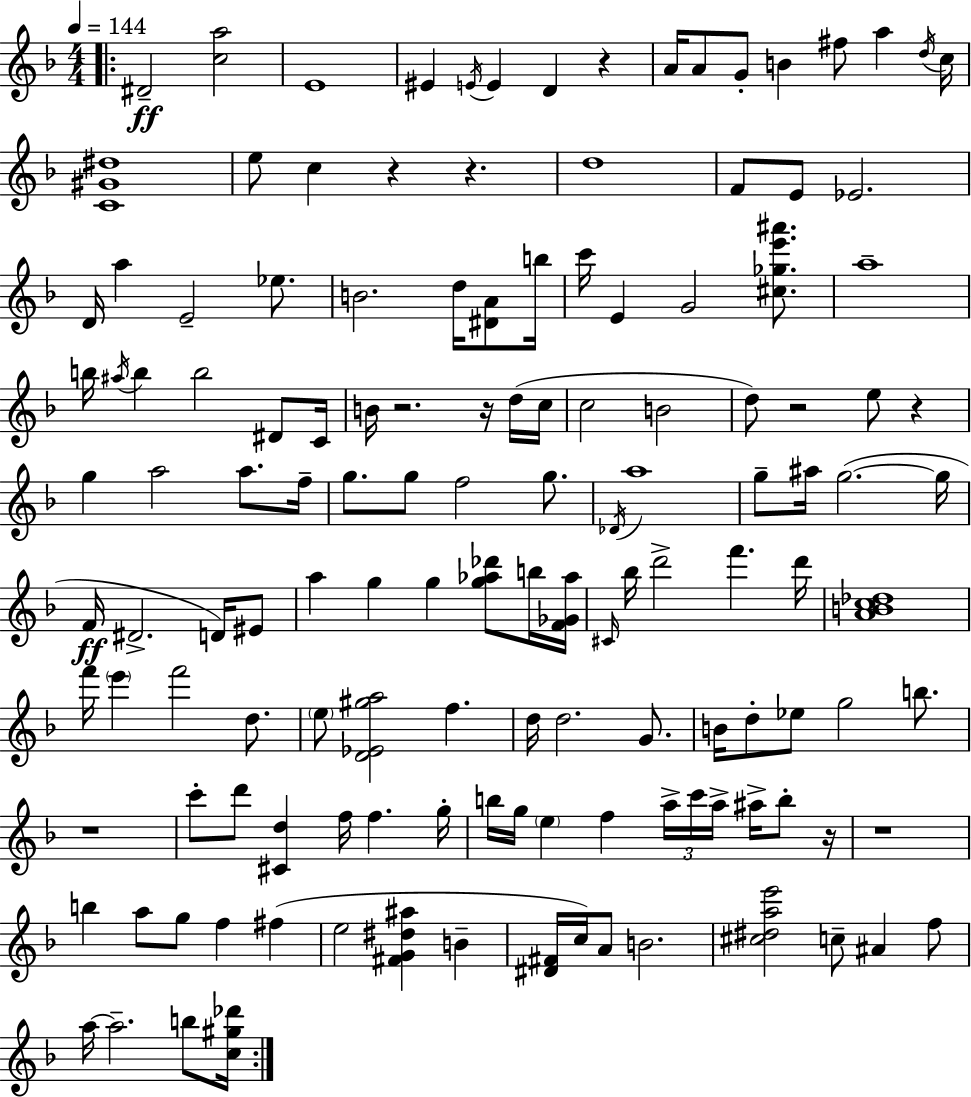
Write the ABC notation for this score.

X:1
T:
M:4/4
L:1/8
Q:1/4=144
K:Dm
|: !ff!!tenuto!^D4 [ca]4 | E8 | ^E2 {/=E/2} =E2 D2 z2 | A/2 A .G =B2 ^f a2 {/d/2} c/2 |
[C^G^d]8 | e c2 z2 z3 | d8 | F E _E6 |
D/2 a2 !tenuto!E4 _e3/2 | =B6 d/2 [^DA] =b/2 | c'/2 E2 G4 [^c_ge'^a']3/2 | !tenuto!a8 |
=b/2 {/^a/2} =b2 =b4 ^D C/2 | =B/2 z6 z/2 (d/2 c/2 | c4 =B4 | d) z4 e z2 |
g2 a4 a3/2 !tenuto!f/2 | g3/2 g f4 g3/2 | {/_D/2} a8 | !tenuto!g ^a/2 (g6- g/2 |
!ff!F/2 !accent!^D6 =D/2) ^E | a2 g2 g2 [g_a_d'] =b/2 [F_G_a]/2 | {^C/2} b/2 !accent!d'4 f'3 d'/2 | [A=Bc_d]8 |
f'/2 e'2 f'4 d3/2 | e [D_E^ga]4 f3 | d/2 d6 G3/2 | =B/2 .d _e g4 =b3/2 |
z8 | .c' d' [^Cd]2 f/2 f3 .g/2 | =b/2 g/2 e2 f2 (3!accent!a/2 c'/2 !accent!a/2 !accent!^a/2 .=b z/2 | z8 |
=b2 a g f2 (^f2 | e4 [^FG^d^a]2 !tenuto!=B2 | [^D^F]/2 c/2) A =B6 | [^c^dae']4 !tenuto!=c ^A2 f |
a/2- !tenuto!a6 =b [c^g_d']/2 :|